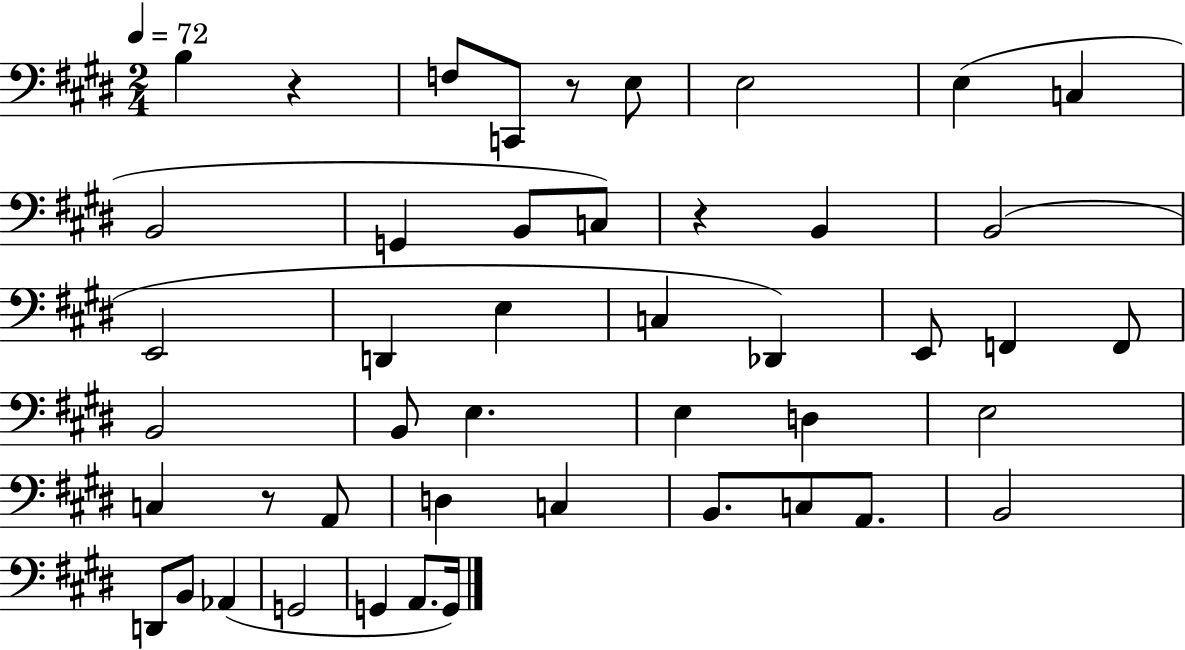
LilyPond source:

{
  \clef bass
  \numericTimeSignature
  \time 2/4
  \key e \major
  \tempo 4 = 72
  b4 r4 | f8 c,8 r8 e8 | e2 | e4( c4 | \break b,2 | g,4 b,8 c8) | r4 b,4 | b,2( | \break e,2 | d,4 e4 | c4 des,4) | e,8 f,4 f,8 | \break b,2 | b,8 e4. | e4 d4 | e2 | \break c4 r8 a,8 | d4 c4 | b,8. c8 a,8. | b,2 | \break d,8 b,8 aes,4( | g,2 | g,4 a,8. g,16) | \bar "|."
}